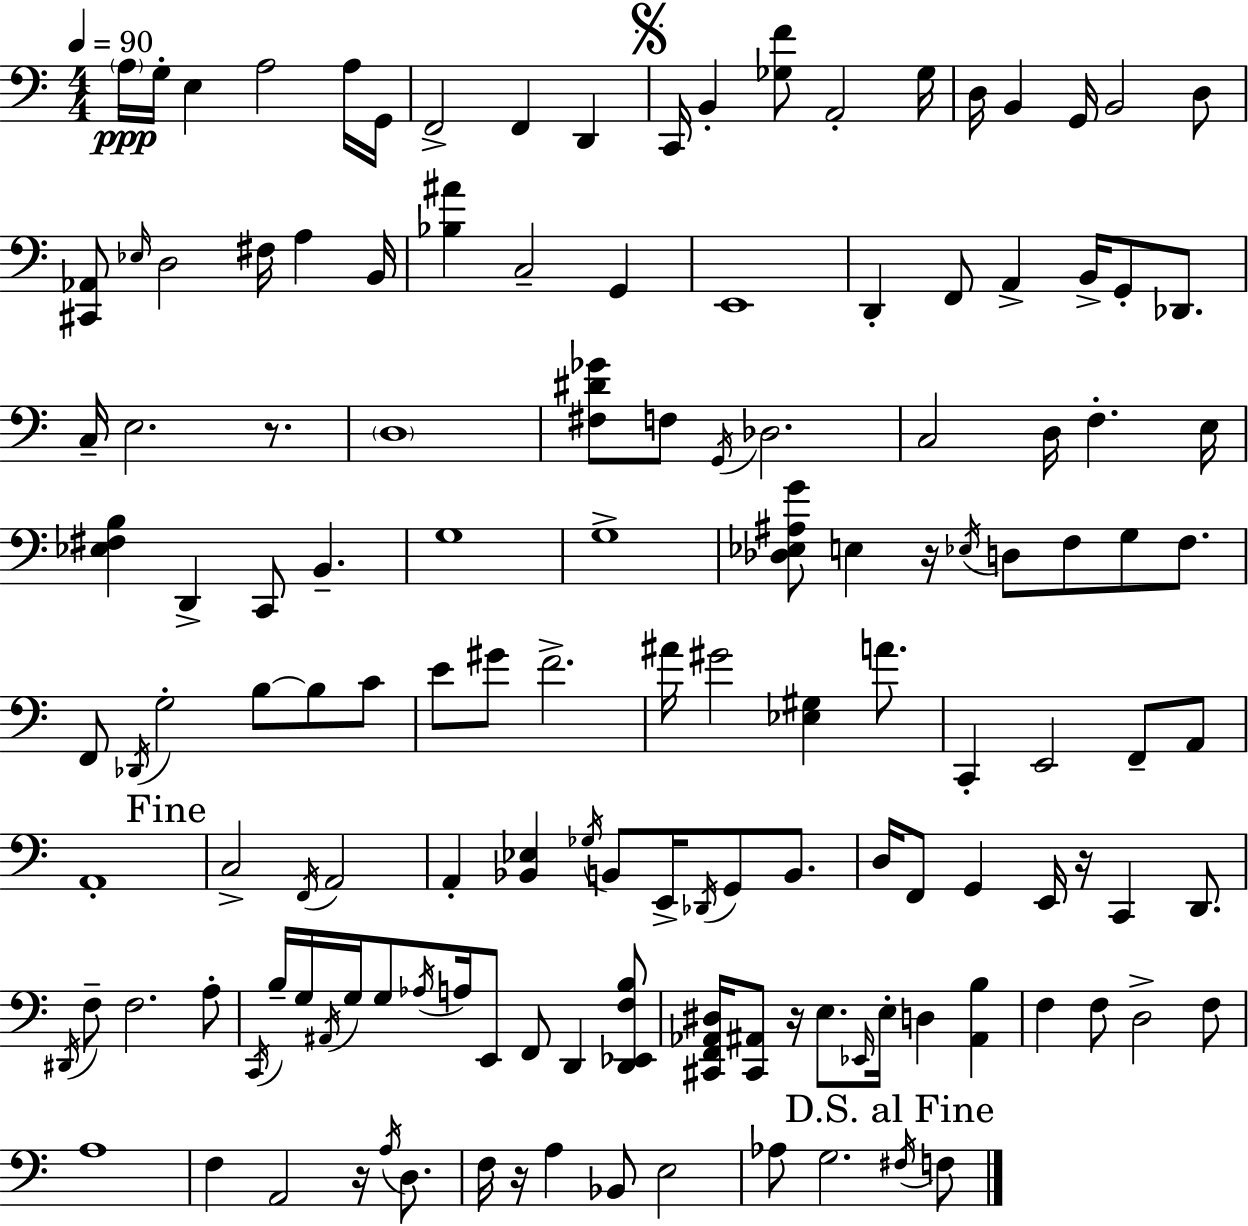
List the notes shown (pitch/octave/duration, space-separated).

A3/s G3/s E3/q A3/h A3/s G2/s F2/h F2/q D2/q C2/s B2/q [Gb3,F4]/e A2/h Gb3/s D3/s B2/q G2/s B2/h D3/e [C#2,Ab2]/e {Eb3/s} D3/h F#3/s A3/q B2/s [Bb3,A#4]/q C3/h G2/q E2/w D2/q F2/e A2/q B2/s G2/e Db2/e. C3/s E3/h. R/e. D3/w [F#3,D#4,Gb4]/e F3/e {G2/s} Db3/h. C3/h D3/s F3/q. E3/s [Eb3,F#3,B3]/q D2/q C2/e B2/q. G3/w G3/w [Db3,Eb3,A#3,G4]/e E3/q R/s {Eb3/s} D3/e F3/e G3/e F3/e. F2/e {Db2/s} G3/h B3/e B3/e C4/e E4/e G#4/e F4/h. A#4/s G#4/h [Eb3,G#3]/q A4/e. C2/q E2/h F2/e A2/e A2/w C3/h {F2/s} A2/h A2/q [Bb2,Eb3]/q {Gb3/s} B2/e E2/s {Db2/s} G2/e B2/e. D3/s F2/e G2/q E2/s R/s C2/q D2/e. {D#2/s} F3/e F3/h. A3/e {C2/s} B3/s G3/s {A#2/s} G3/s G3/e {Ab3/s} A3/s E2/e F2/e D2/q [D2,Eb2,F3,B3]/e [C#2,F2,Ab2,D#3]/s [C#2,A#2]/e R/s E3/e. {Eb2/s} E3/s D3/q [A#2,B3]/q F3/q F3/e D3/h F3/e A3/w F3/q A2/h R/s {A3/s} D3/e. F3/s R/s A3/q Bb2/e E3/h Ab3/e G3/h. {F#3/s} F3/e